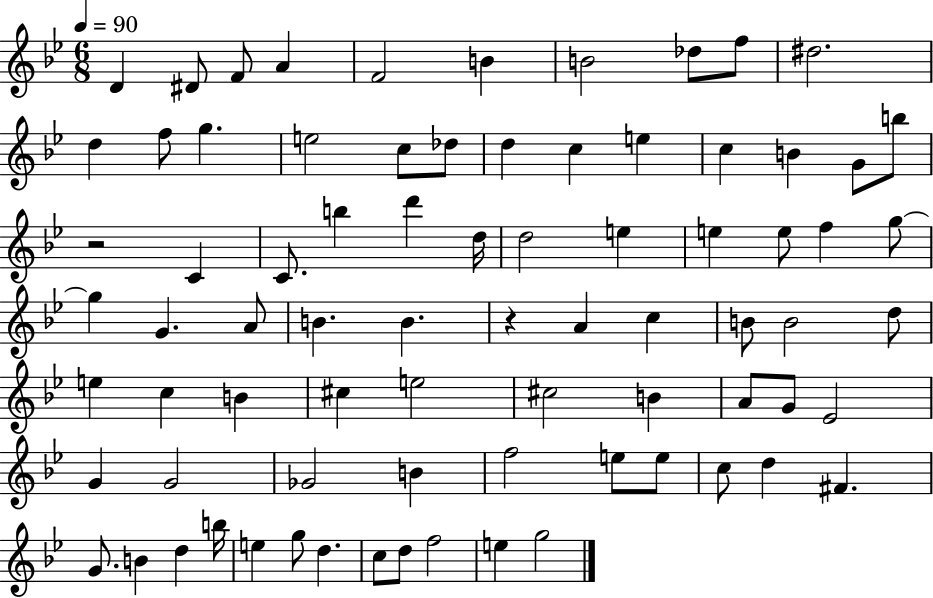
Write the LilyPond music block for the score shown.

{
  \clef treble
  \numericTimeSignature
  \time 6/8
  \key bes \major
  \tempo 4 = 90
  d'4 dis'8 f'8 a'4 | f'2 b'4 | b'2 des''8 f''8 | dis''2. | \break d''4 f''8 g''4. | e''2 c''8 des''8 | d''4 c''4 e''4 | c''4 b'4 g'8 b''8 | \break r2 c'4 | c'8. b''4 d'''4 d''16 | d''2 e''4 | e''4 e''8 f''4 g''8~ | \break g''4 g'4. a'8 | b'4. b'4. | r4 a'4 c''4 | b'8 b'2 d''8 | \break e''4 c''4 b'4 | cis''4 e''2 | cis''2 b'4 | a'8 g'8 ees'2 | \break g'4 g'2 | ges'2 b'4 | f''2 e''8 e''8 | c''8 d''4 fis'4. | \break g'8. b'4 d''4 b''16 | e''4 g''8 d''4. | c''8 d''8 f''2 | e''4 g''2 | \break \bar "|."
}